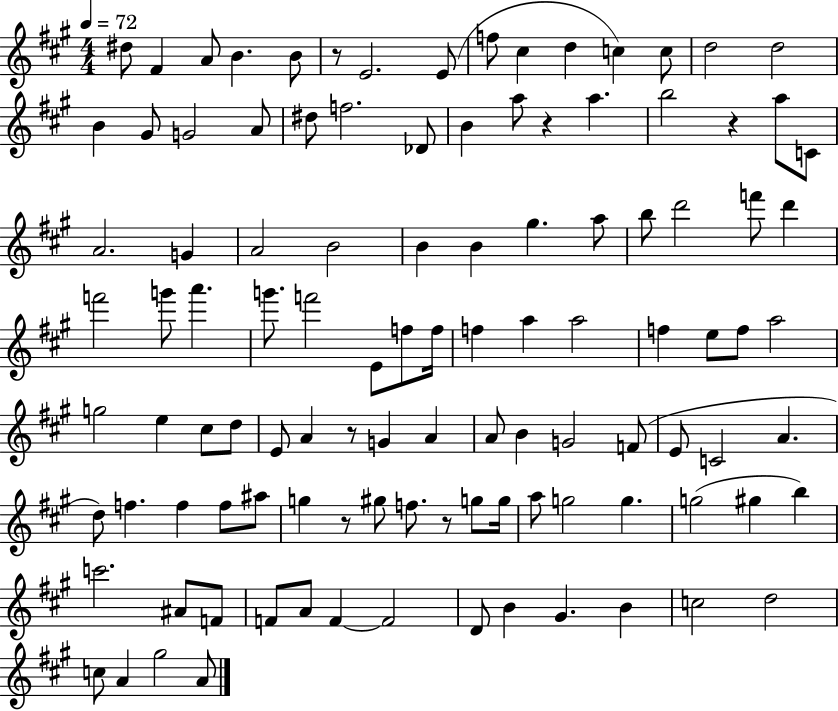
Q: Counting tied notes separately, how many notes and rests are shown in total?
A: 108